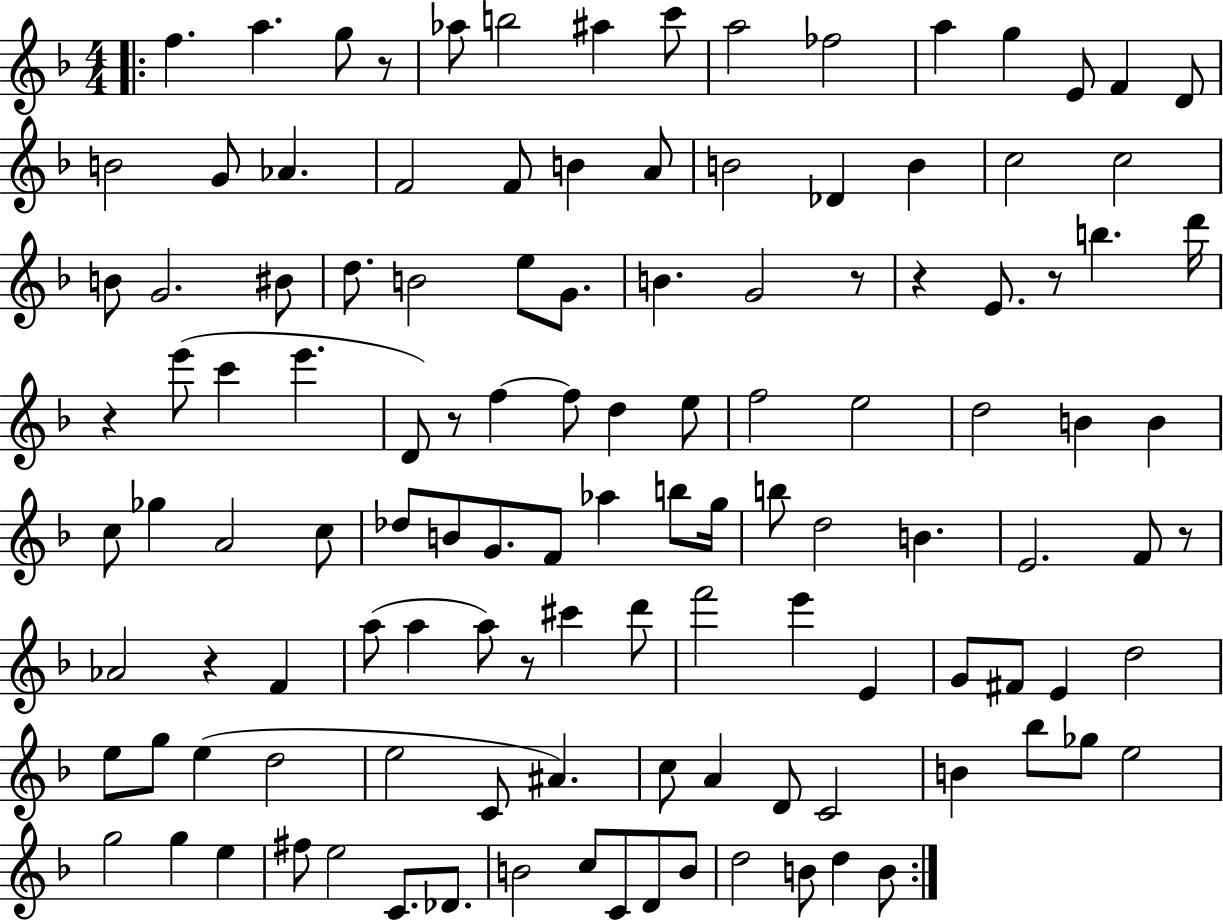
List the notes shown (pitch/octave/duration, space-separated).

F5/q. A5/q. G5/e R/e Ab5/e B5/h A#5/q C6/e A5/h Fb5/h A5/q G5/q E4/e F4/q D4/e B4/h G4/e Ab4/q. F4/h F4/e B4/q A4/e B4/h Db4/q B4/q C5/h C5/h B4/e G4/h. B#4/e D5/e. B4/h E5/e G4/e. B4/q. G4/h R/e R/q E4/e. R/e B5/q. D6/s R/q E6/e C6/q E6/q. D4/e R/e F5/q F5/e D5/q E5/e F5/h E5/h D5/h B4/q B4/q C5/e Gb5/q A4/h C5/e Db5/e B4/e G4/e. F4/e Ab5/q B5/e G5/s B5/e D5/h B4/q. E4/h. F4/e R/e Ab4/h R/q F4/q A5/e A5/q A5/e R/e C#6/q D6/e F6/h E6/q E4/q G4/e F#4/e E4/q D5/h E5/e G5/e E5/q D5/h E5/h C4/e A#4/q. C5/e A4/q D4/e C4/h B4/q Bb5/e Gb5/e E5/h G5/h G5/q E5/q F#5/e E5/h C4/e. Db4/e. B4/h C5/e C4/e D4/e B4/e D5/h B4/e D5/q B4/e